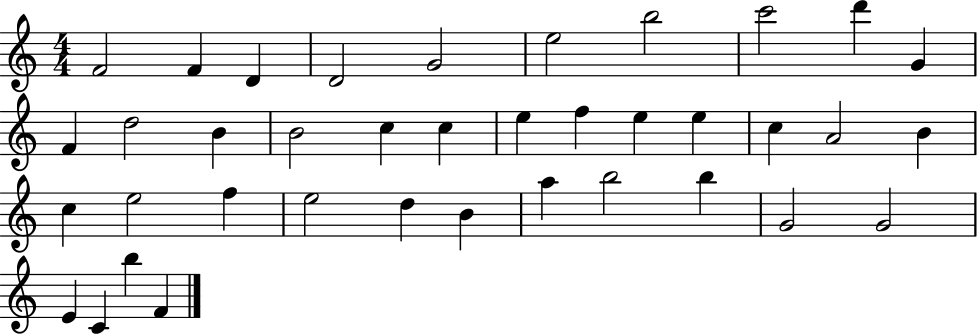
X:1
T:
M:4/4
L:1/8
K:C
F4 F2 D2 | D4 G4 | e4 b4 | c'4 d'2 G2 |
F2 d4 B2 | B4 c2 c2 | e2 f2 e2 e2 | c2 A4 B2 |
c2 e4 f2 | e4 d2 B2 | a2 b4 b2 | G4 G4 |
E2 C2 b2 F2 |]